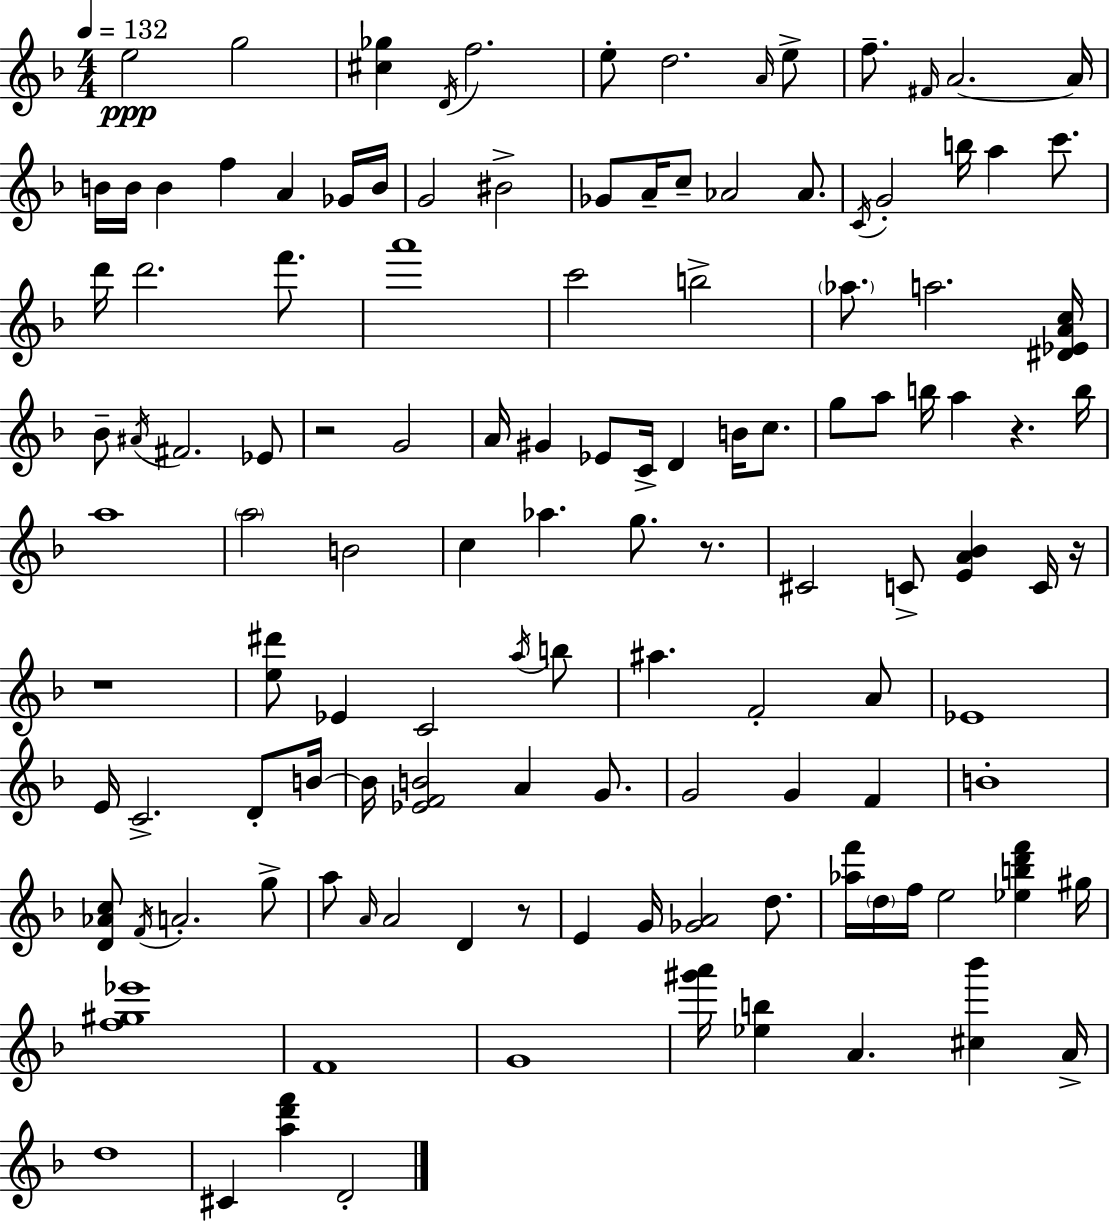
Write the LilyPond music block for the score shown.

{
  \clef treble
  \numericTimeSignature
  \time 4/4
  \key f \major
  \tempo 4 = 132
  e''2\ppp g''2 | <cis'' ges''>4 \acciaccatura { d'16 } f''2. | e''8-. d''2. \grace { a'16 } e''8-> | f''8.-- \grace { fis'16 } a'2.~ a'16 | \break b'16 b'16 b'4 f''4 a'4 ges'16 b'16 | g'2 bis'2-> | ges'8 a'16-- c''8-- aes'2 aes'8. | \acciaccatura { c'16 } g'2-. b''16 a''4 c'''8. | \break d'''16 d'''2. f'''8. | a'''1 | c'''2 b''2-> | \parenthesize aes''8. a''2. <dis' ees' a' c''>16 | \break bes'8-- \acciaccatura { ais'16 } fis'2. ees'8 | r2 g'2 | a'16 gis'4 ees'8 c'16-> d'4 b'16 c''8. | g''8 a''8 b''16 a''4 r4. b''16 | \break a''1 | \parenthesize a''2 b'2 | c''4 aes''4. g''8. r8. | cis'2 c'8-> <e' a' bes'>4 c'16 r16 | \break r1 | <e'' dis'''>8 ees'4 c'2 \acciaccatura { a''16 } b''8 | ais''4. f'2-. a'8 | ees'1 | \break e'16 c'2.-> d'8-. b'16~ | b'16 <ees' f' b'>2 a'4 g'8. | g'2 g'4 f'4 | b'1-. | \break <d' aes' c''>8 \acciaccatura { f'16 } a'2.-. g''8-> | a''8 \grace { a'16 } a'2 d'4 r8 | e'4 g'16 <ges' a'>2 d''8. | <aes'' f'''>16 \parenthesize d''16 f''16 e''2 <ees'' b'' d''' f'''>4 gis''16 | \break <f'' gis'' ees'''>1 | f'1 | g'1 | <gis''' a'''>16 <ees'' b''>4 a'4. <cis'' bes'''>4 a'16-> | \break d''1 | cis'4 <a'' d''' f'''>4 d'2-. | \bar "|."
}